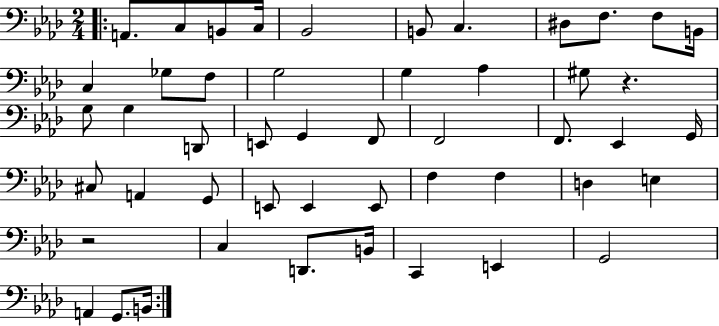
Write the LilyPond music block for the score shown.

{
  \clef bass
  \numericTimeSignature
  \time 2/4
  \key aes \major
  \repeat volta 2 { \bar ".|:" a,8. c8 b,8 c16 | bes,2 | b,8 c4. | dis8 f8. f8 b,16 | \break c4 ges8 f8 | g2 | g4 aes4 | gis8 r4. | \break g8 g4 d,8 | e,8 g,4 f,8 | f,2 | f,8. ees,4 g,16 | \break cis8 a,4 g,8 | e,8 e,4 e,8 | f4 f4 | d4 e4 | \break r2 | c4 d,8. b,16 | c,4 e,4 | g,2 | \break a,4 g,8. b,16 | }
}